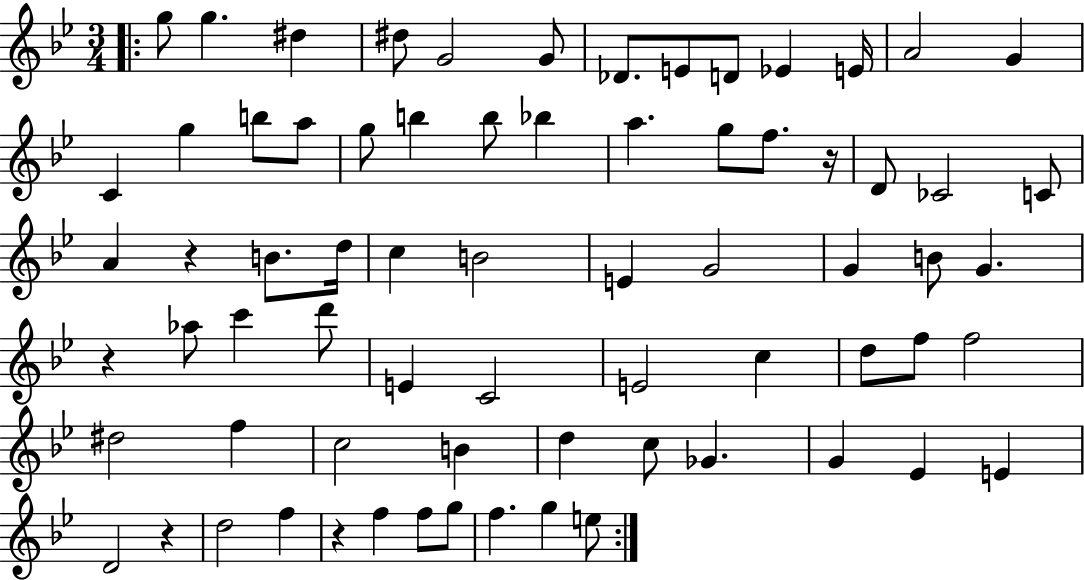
X:1
T:
M:3/4
L:1/8
K:Bb
|: g g3 ^d2 | ^d G4 G | _D3/2 =E =D _E2 =E/2 | A4 G2 |
C2 g2 =b a | g =b2 =b _b2 | a3 g f3/2 z/2 | D _C4 =C |
A2 z2 =B3/2 d/2 | c2 =B4 | =E2 G4 | G2 =B G3 |
z2 _a c'2 d' | =E2 C4 | =E4 c2 | d f f4 |
^d4 f2 | c4 =B2 | d2 c _G3 | G2 E2 =E2 |
D4 z2 | d4 f2 | z2 f2 f g | f3 g2 =e :|